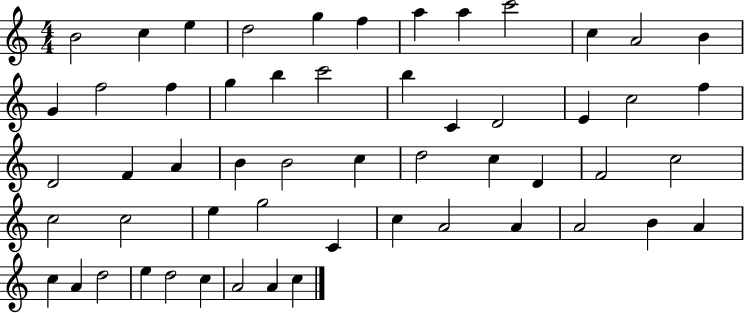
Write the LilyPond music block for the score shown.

{
  \clef treble
  \numericTimeSignature
  \time 4/4
  \key c \major
  b'2 c''4 e''4 | d''2 g''4 f''4 | a''4 a''4 c'''2 | c''4 a'2 b'4 | \break g'4 f''2 f''4 | g''4 b''4 c'''2 | b''4 c'4 d'2 | e'4 c''2 f''4 | \break d'2 f'4 a'4 | b'4 b'2 c''4 | d''2 c''4 d'4 | f'2 c''2 | \break c''2 c''2 | e''4 g''2 c'4 | c''4 a'2 a'4 | a'2 b'4 a'4 | \break c''4 a'4 d''2 | e''4 d''2 c''4 | a'2 a'4 c''4 | \bar "|."
}